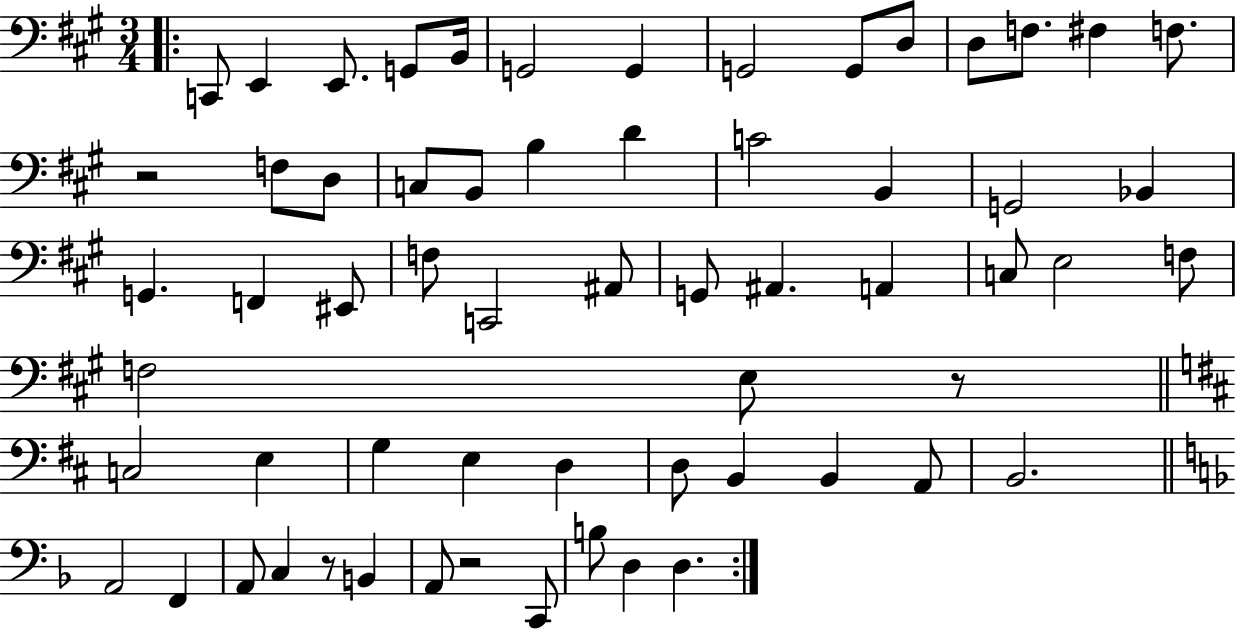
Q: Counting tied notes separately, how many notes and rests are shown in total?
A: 62